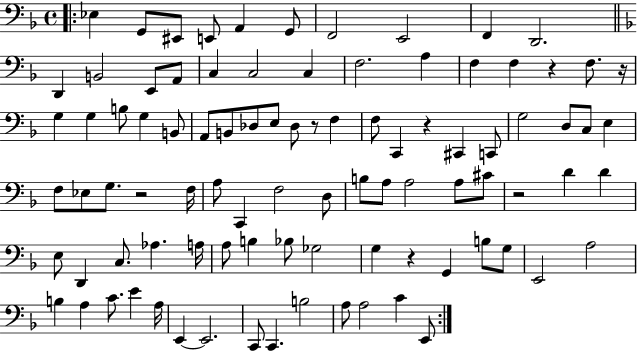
Eb3/q G2/e E#2/e E2/e A2/q G2/e F2/h E2/h F2/q D2/h. D2/q B2/h E2/e A2/e C3/q C3/h C3/q F3/h. A3/q F3/q F3/q R/q F3/e. R/s G3/q G3/q B3/e G3/q B2/e A2/e B2/e Db3/e E3/e Db3/e R/e F3/q F3/e C2/q R/q C#2/q C2/e G3/h D3/e C3/e E3/q F3/e Eb3/e G3/e. R/h F3/s A3/e C2/q F3/h D3/e B3/e A3/e A3/h A3/e C#4/e R/h D4/q D4/q E3/e D2/q C3/e. Ab3/q. A3/s A3/e B3/q Bb3/e Gb3/h G3/q R/q G2/q B3/e G3/e E2/h A3/h B3/q A3/q C4/e. E4/q A3/s E2/q E2/h. C2/e C2/q. B3/h A3/e A3/h C4/q E2/e